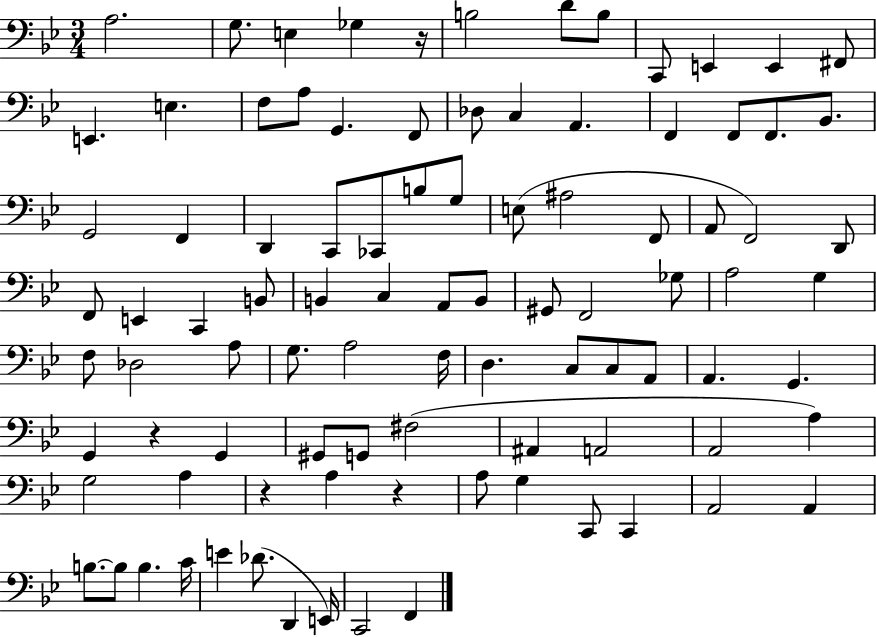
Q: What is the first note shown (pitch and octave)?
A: A3